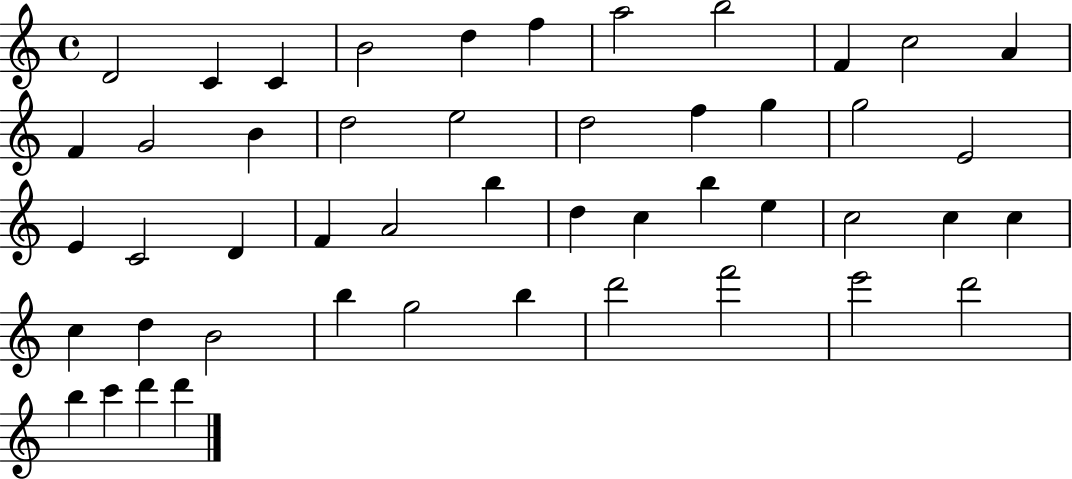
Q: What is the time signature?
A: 4/4